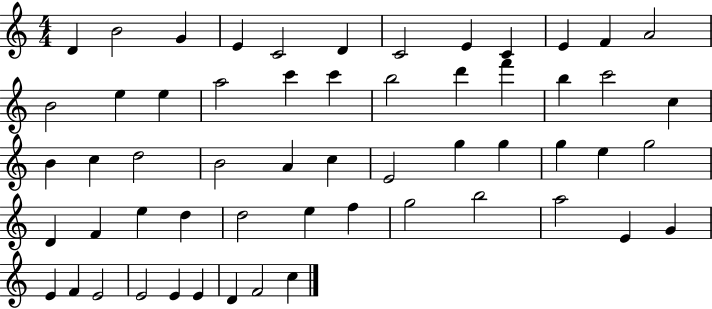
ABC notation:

X:1
T:
M:4/4
L:1/8
K:C
D2 B4 G2 | E2 C4 D2 | C4 E2 C2 | E2 F2 A4 |
B4 e2 e2 | a4 c'2 c'2 | b4 d'2 f'2 | b2 c'4 c2 |
B2 c2 d4 | B4 A2 c2 | E4 g2 g2 | g2 e2 g4 |
D2 F2 e2 d2 | d4 e2 f2 | g4 b4 | a4 E2 G2 |
E2 F2 E4 | E4 E2 E2 | D2 F4 c2 |]